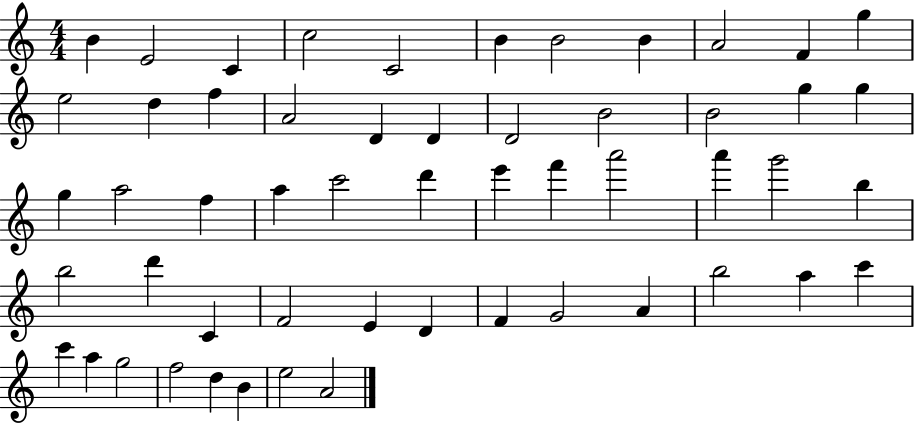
X:1
T:
M:4/4
L:1/8
K:C
B2 E4 C2 | c4 C4 | B2 B4 B2 | A4 F2 g2 |
e4 d2 f2 | A4 D2 D2 | D4 B4 | B4 g2 g2 |
g2 a4 f2 | a2 c'4 d'2 | e'2 f'2 a'4 | a'2 g'4 b2 |
b4 d'2 C2 | F4 E2 D2 | F2 G4 A2 | b4 a2 c'2 |
c'2 a2 g4 | f4 d2 B2 | e4 A4 |]